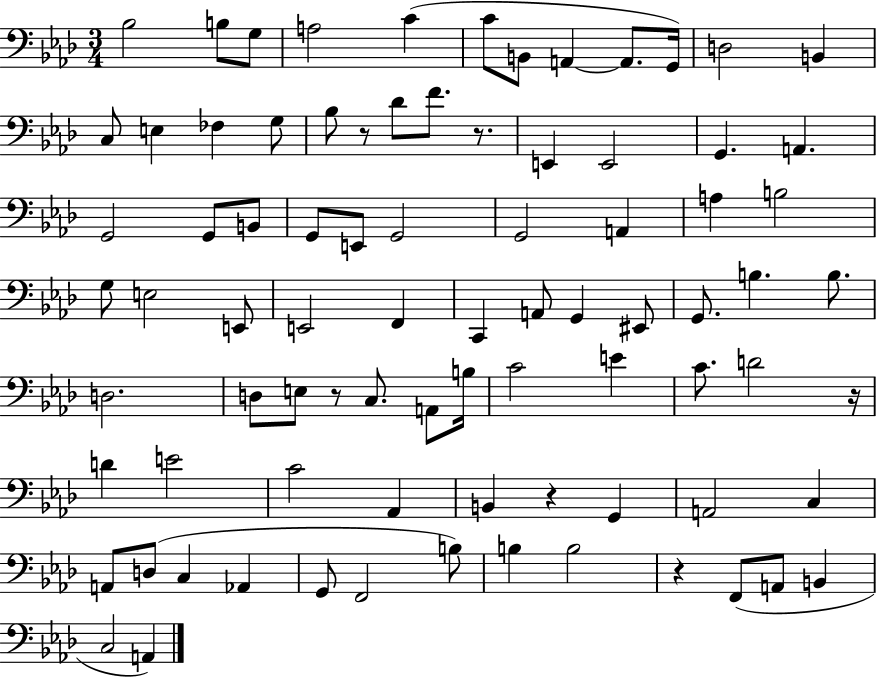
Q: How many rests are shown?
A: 6